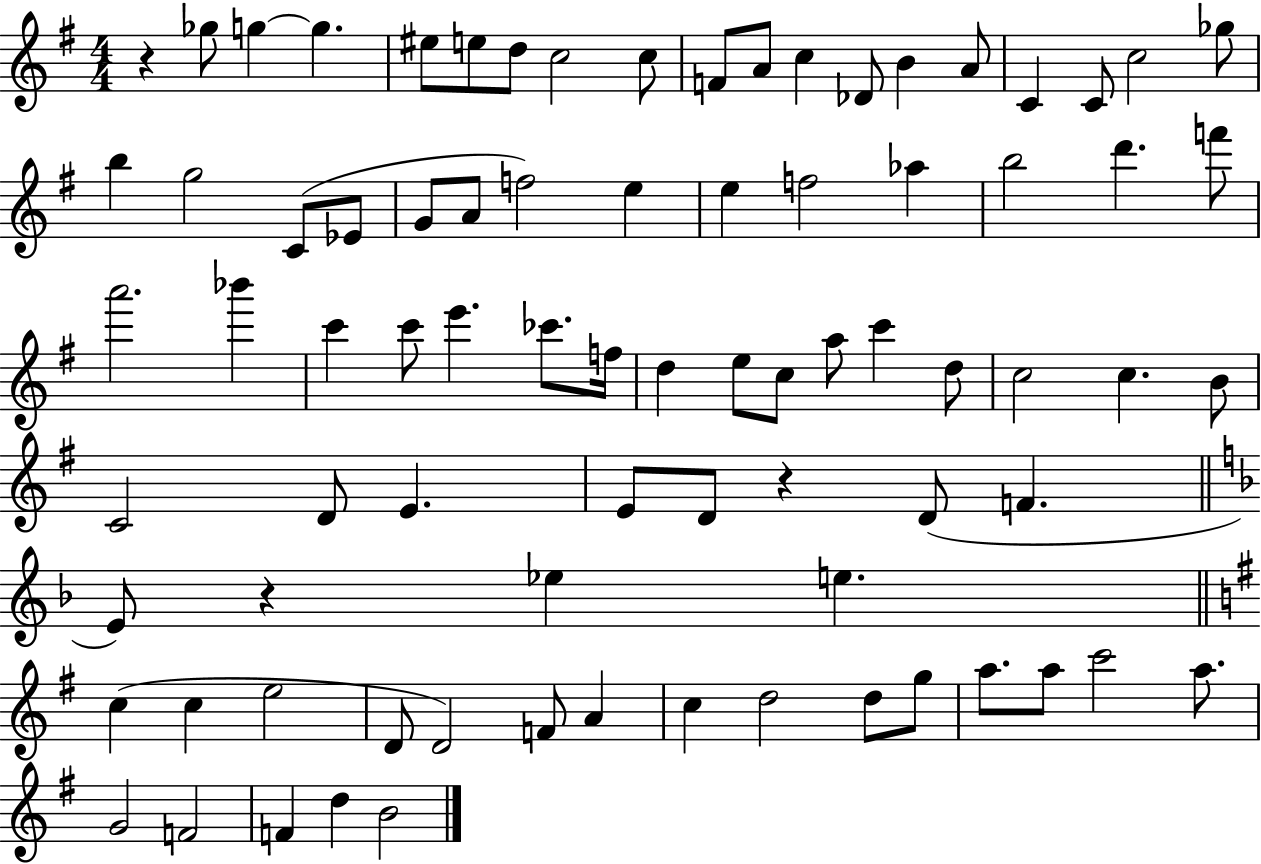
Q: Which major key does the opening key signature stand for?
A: G major